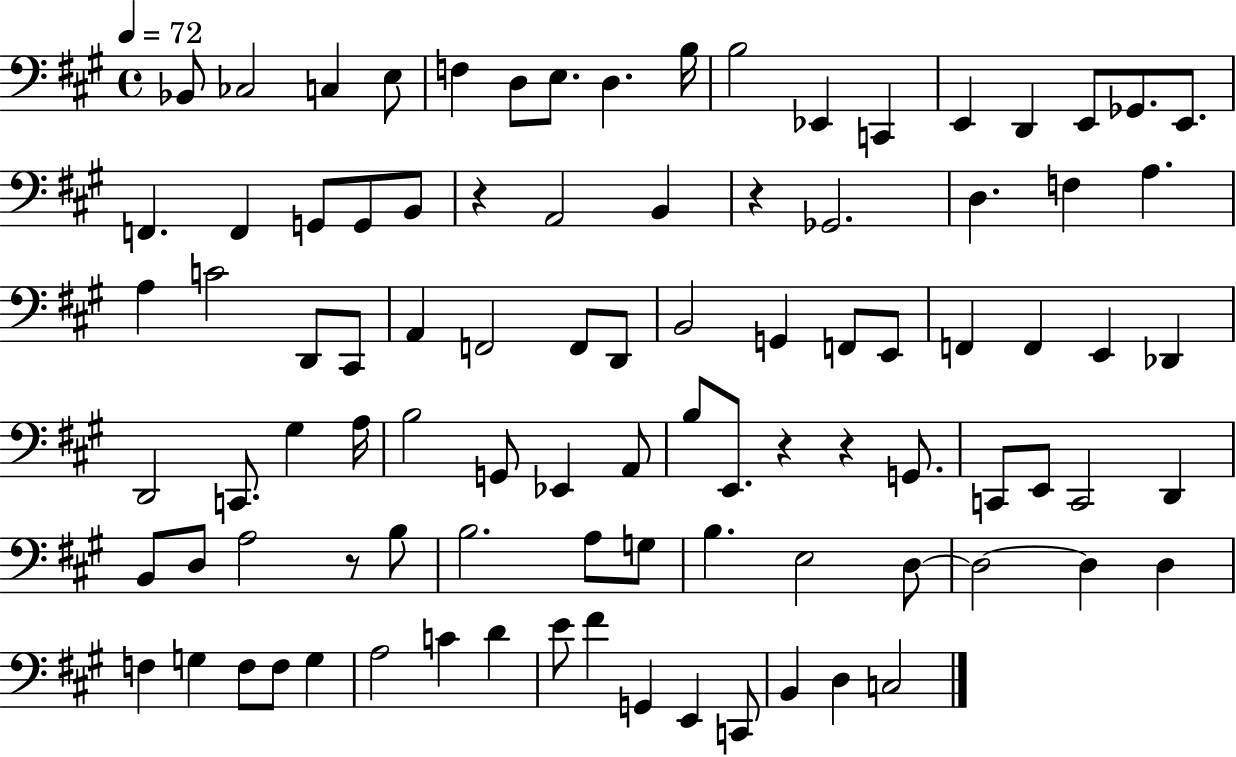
{
  \clef bass
  \time 4/4
  \defaultTimeSignature
  \key a \major
  \tempo 4 = 72
  bes,8 ces2 c4 e8 | f4 d8 e8. d4. b16 | b2 ees,4 c,4 | e,4 d,4 e,8 ges,8. e,8. | \break f,4. f,4 g,8 g,8 b,8 | r4 a,2 b,4 | r4 ges,2. | d4. f4 a4. | \break a4 c'2 d,8 cis,8 | a,4 f,2 f,8 d,8 | b,2 g,4 f,8 e,8 | f,4 f,4 e,4 des,4 | \break d,2 c,8. gis4 a16 | b2 g,8 ees,4 a,8 | b8 e,8. r4 r4 g,8. | c,8 e,8 c,2 d,4 | \break b,8 d8 a2 r8 b8 | b2. a8 g8 | b4. e2 d8~ | d2~ d4 d4 | \break f4 g4 f8 f8 g4 | a2 c'4 d'4 | e'8 fis'4 g,4 e,4 c,8 | b,4 d4 c2 | \break \bar "|."
}